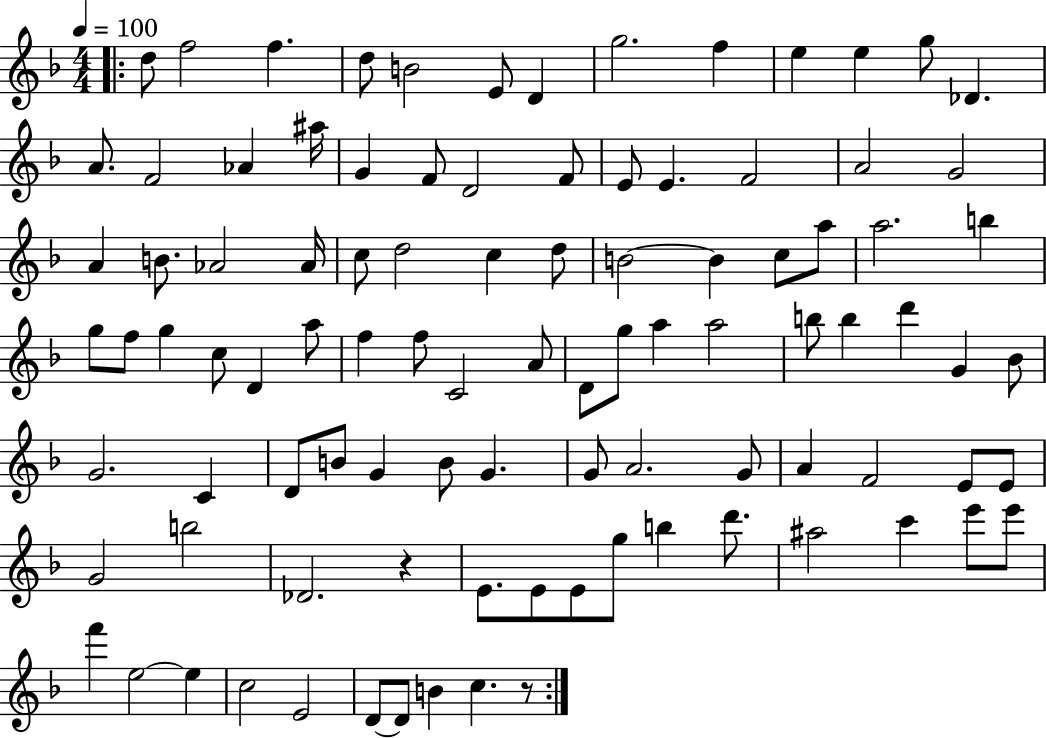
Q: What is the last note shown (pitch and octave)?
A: C5